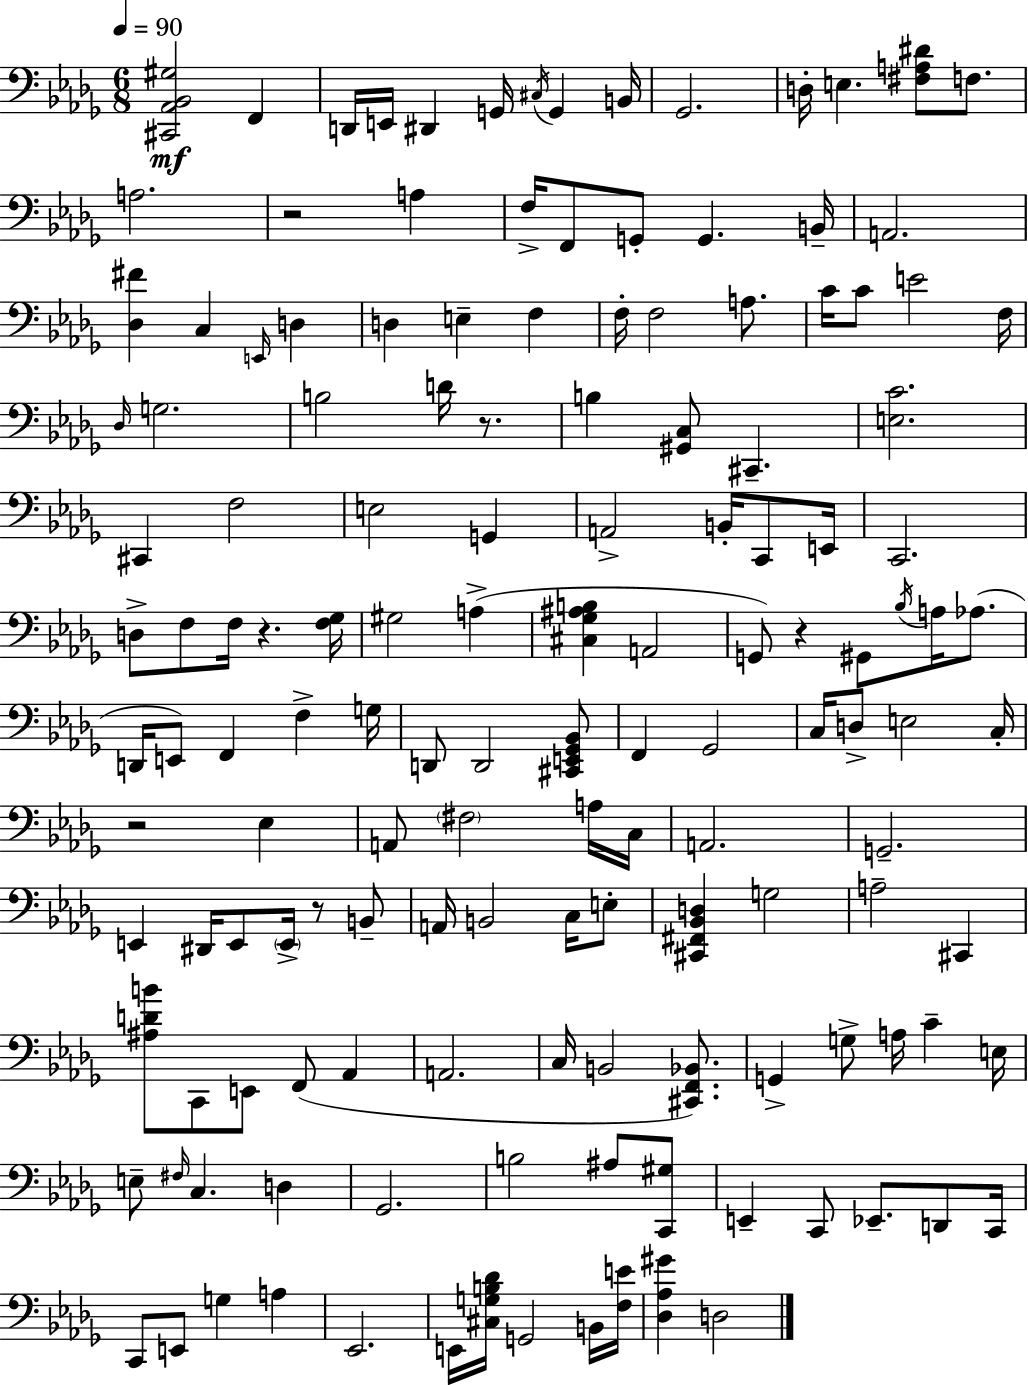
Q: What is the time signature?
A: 6/8